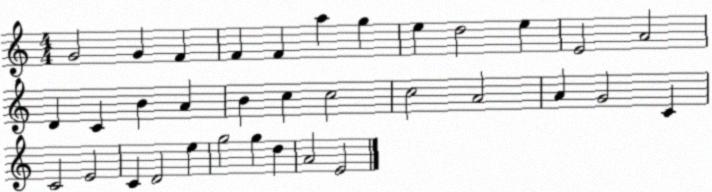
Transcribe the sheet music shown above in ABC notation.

X:1
T:
M:4/4
L:1/8
K:C
G4 G2 F2 | F2 F2 a2 g2 | e2 d4 e2 | E4 A4 |
D2 C2 B2 A2 | B2 c2 c4 | c4 A4 | A2 G4 C2 |
C4 E4 | C2 D4 e2 | g4 g2 d2 | A4 E4 |]